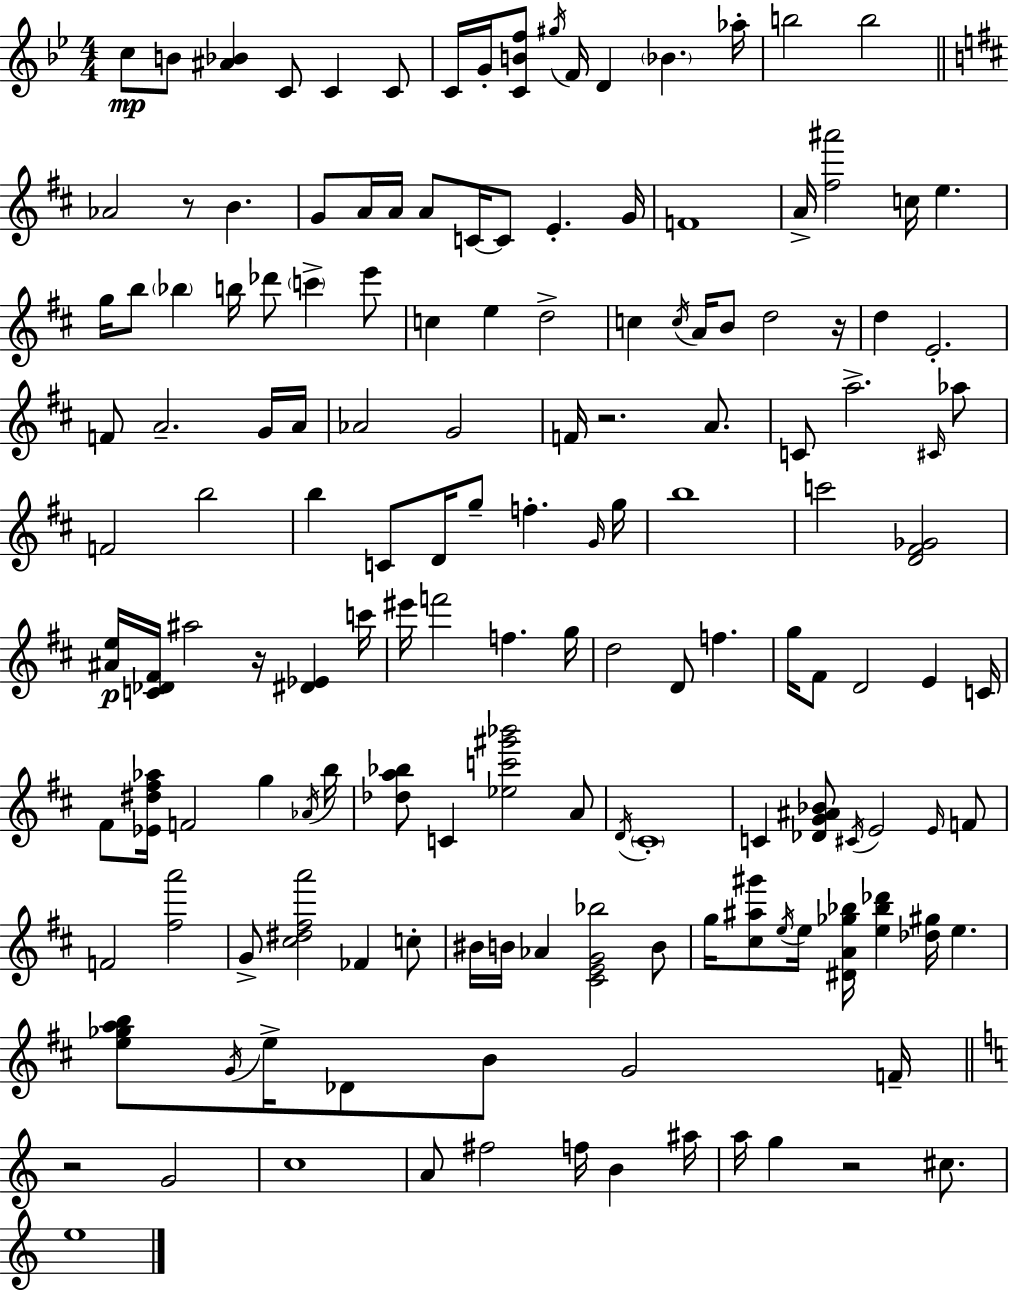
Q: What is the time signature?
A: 4/4